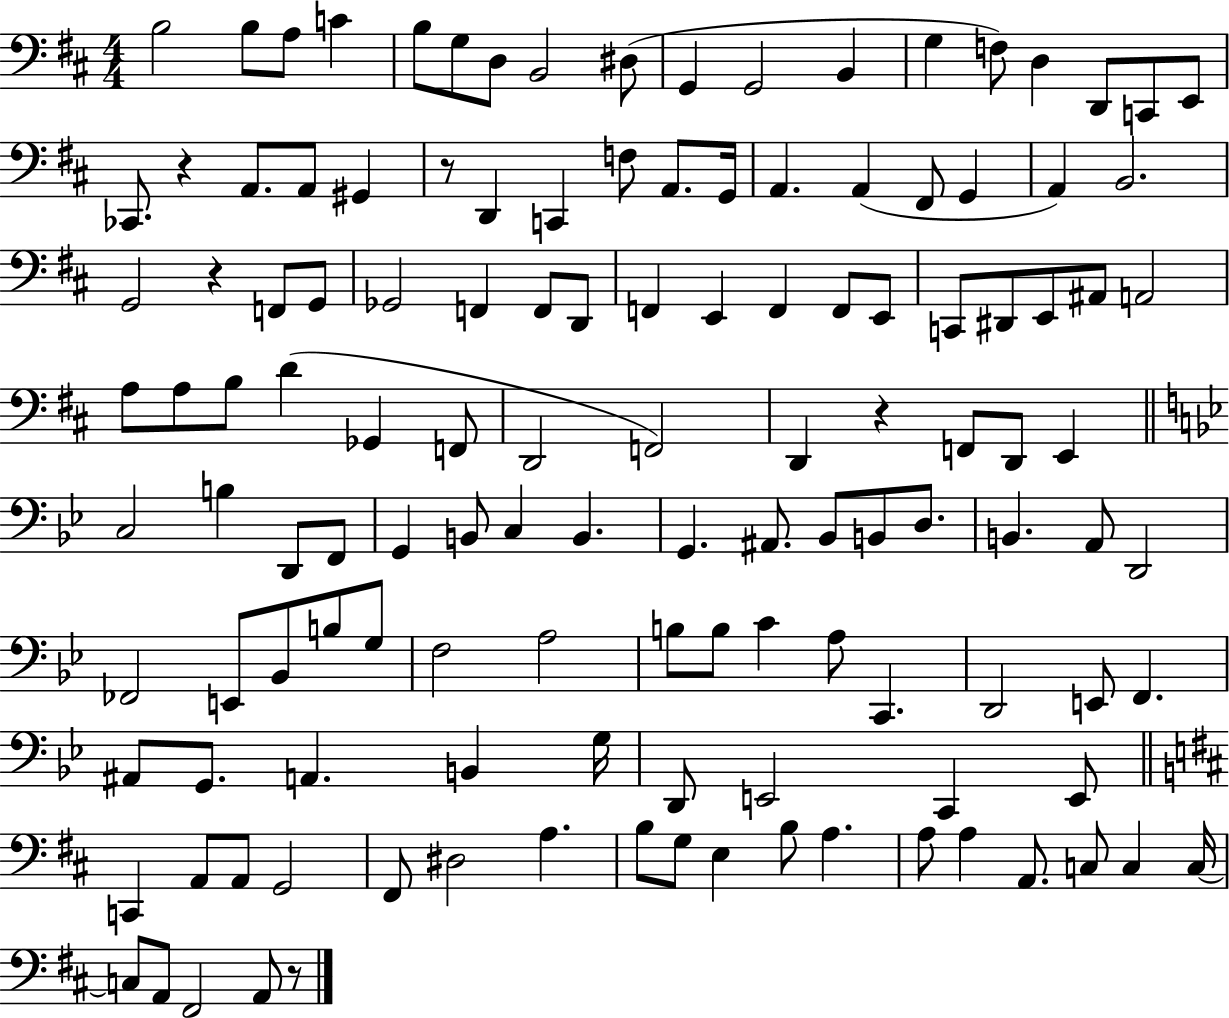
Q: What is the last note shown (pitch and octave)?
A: A2